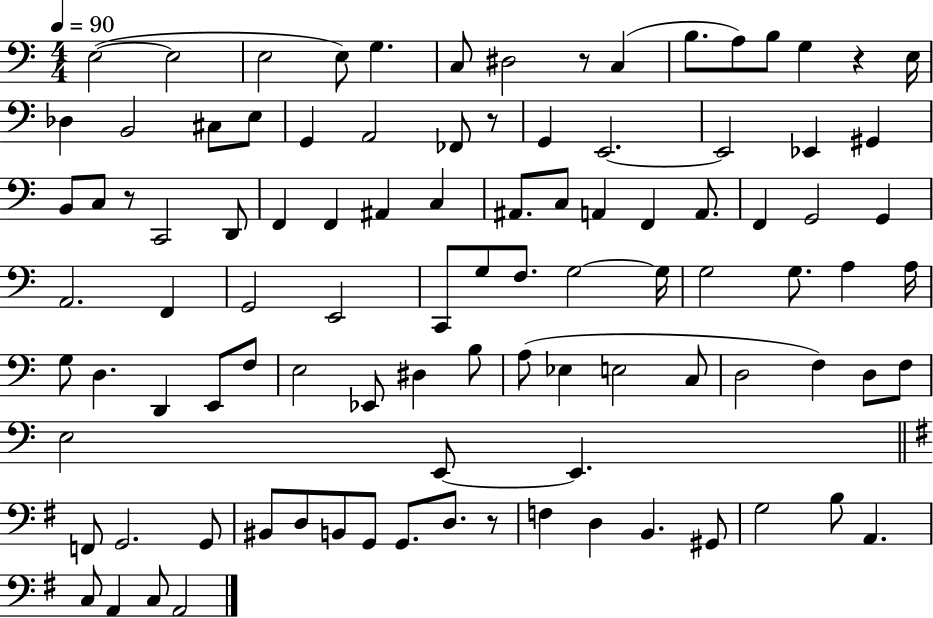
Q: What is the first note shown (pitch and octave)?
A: E3